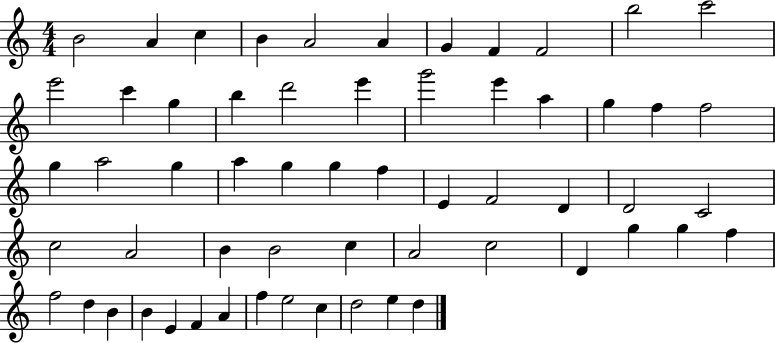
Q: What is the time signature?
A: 4/4